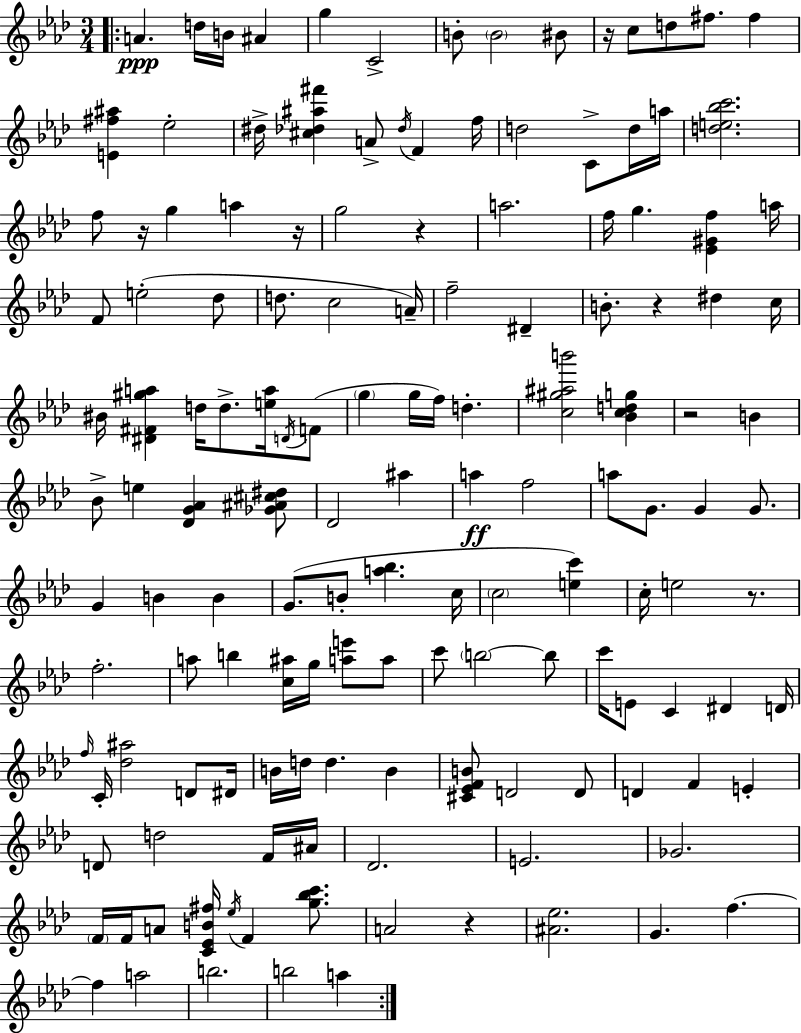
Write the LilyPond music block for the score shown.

{
  \clef treble
  \numericTimeSignature
  \time 3/4
  \key aes \major
  \repeat volta 2 { \bar ".|:" a'4.\ppp d''16 b'16 ais'4 | g''4 c'2-> | b'8-. \parenthesize b'2 bis'8 | r16 c''8 d''8 fis''8. fis''4 | \break <e' fis'' ais''>4 ees''2-. | dis''16-> <cis'' des'' ais'' fis'''>4 a'8-> \acciaccatura { des''16 } f'4 f''16 | d''2 c'8-> d''16 a''16 | <d'' e'' bes'' c'''>2. | \break f''8 r16 g''4 a''4 r16 | g''2 r4 | a''2. | f''16 g''4. <ees' gis' f''>4 a''16 | \break f'8 e''2-.( des''8 | d''8. c''2 a'16--) | f''2-- dis'4-- | b'8.-. r4 dis''4 c''16 | \break bis'16 <dis' fis' gis'' a''>4 d''16 d''8.-> <e'' a''>16 \acciaccatura { d'16 }( f'8 | \parenthesize g''4 g''16 f''16) d''4.-. | <c'' gis'' ais'' b'''>2 <bes' c'' d'' g''>4 | r2 b'4 | \break bes'8-> e''4 <des' g' aes'>4 <ges' ais' cis'' dis''>8 | des'2 ais''4 | a''4\ff f''2 | a''8 g'8. g'4 g'8. | \break g'4 b'4 b'4 | g'8.( b'8-. <a'' bes''>4. c''16 | \parenthesize c''2 <e'' c'''>4) | c''16-. e''2 r8. | \break f''2.-. | a''8 b''4 <c'' ais''>16 g''16 <a'' e'''>8 a''8 | c'''8 \parenthesize b''2~ b''8 | c'''16 e'8 c'4 dis'4 d'16 | \break \grace { f''16 } c'16-. <des'' ais''>2 d'8 dis'16 | b'16 d''16 d''4. b'4 | <cis' ees' f' b'>8 d'2 d'8 | d'4 f'4 e'4-. | \break d'8 d''2 f'16 ais'16 | des'2. | e'2. | ges'2. | \break \parenthesize f'16 f'16 a'8 <c' ees' b' fis''>16 \acciaccatura { ees''16 } f'4 <g'' bes'' c'''>8. | a'2 r4 | <ais' ees''>2. | g'4. f''4.~ | \break f''4 a''2 | b''2. | b''2 a''4 | }
}